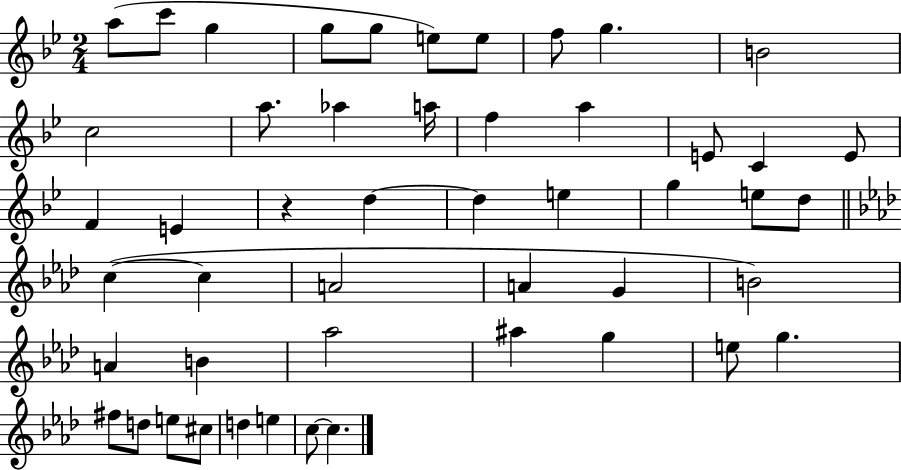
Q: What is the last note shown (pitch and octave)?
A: C5